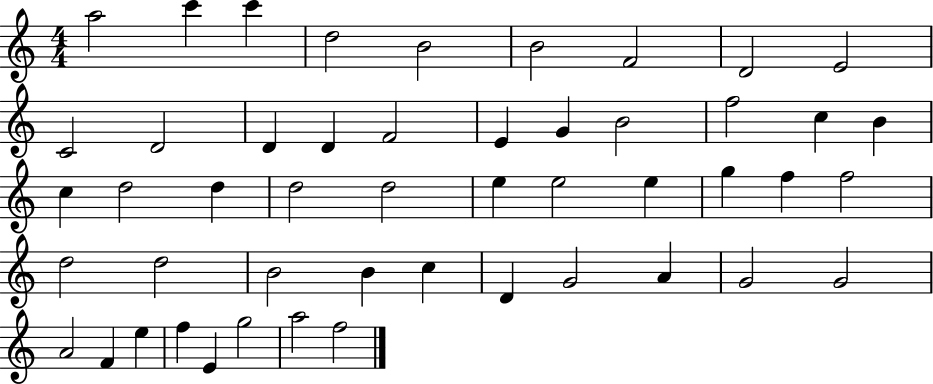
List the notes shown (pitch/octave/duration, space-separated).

A5/h C6/q C6/q D5/h B4/h B4/h F4/h D4/h E4/h C4/h D4/h D4/q D4/q F4/h E4/q G4/q B4/h F5/h C5/q B4/q C5/q D5/h D5/q D5/h D5/h E5/q E5/h E5/q G5/q F5/q F5/h D5/h D5/h B4/h B4/q C5/q D4/q G4/h A4/q G4/h G4/h A4/h F4/q E5/q F5/q E4/q G5/h A5/h F5/h